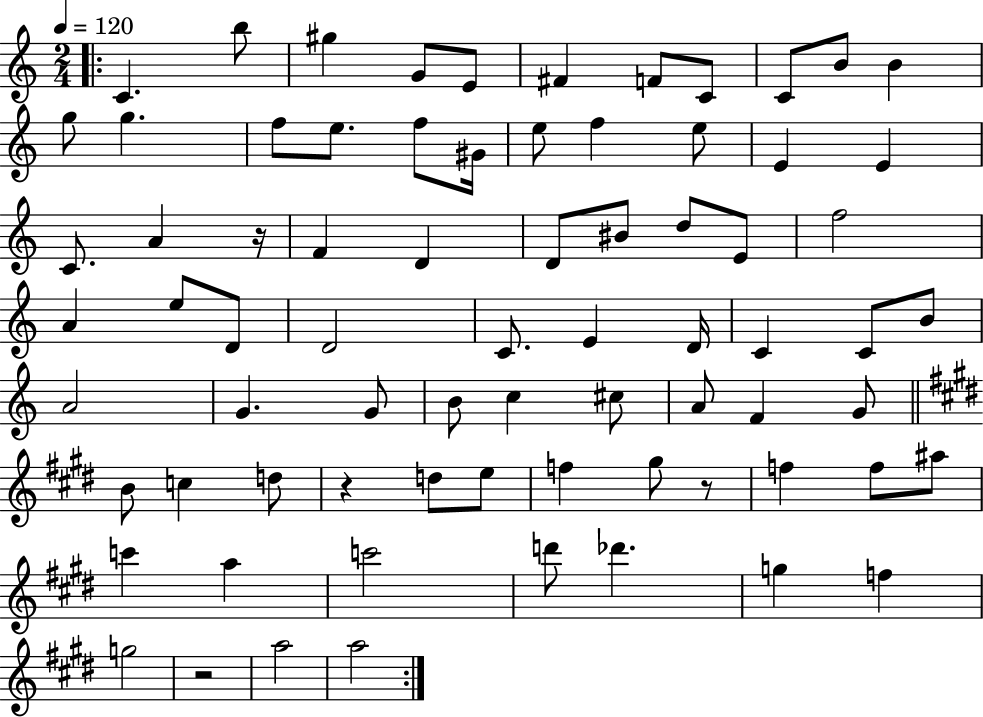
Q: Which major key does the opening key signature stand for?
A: C major